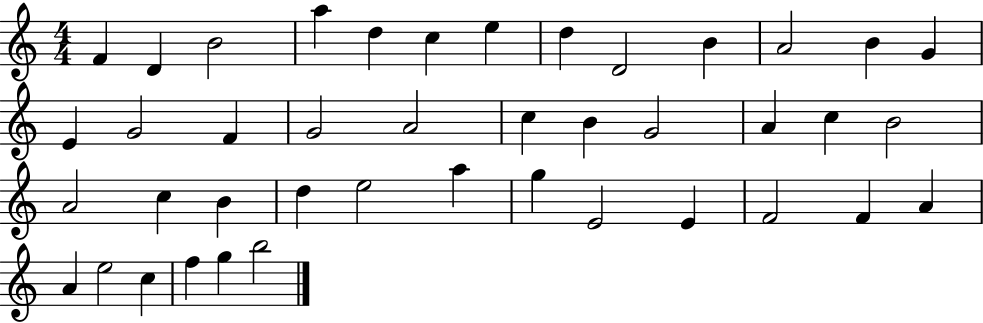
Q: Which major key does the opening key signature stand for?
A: C major